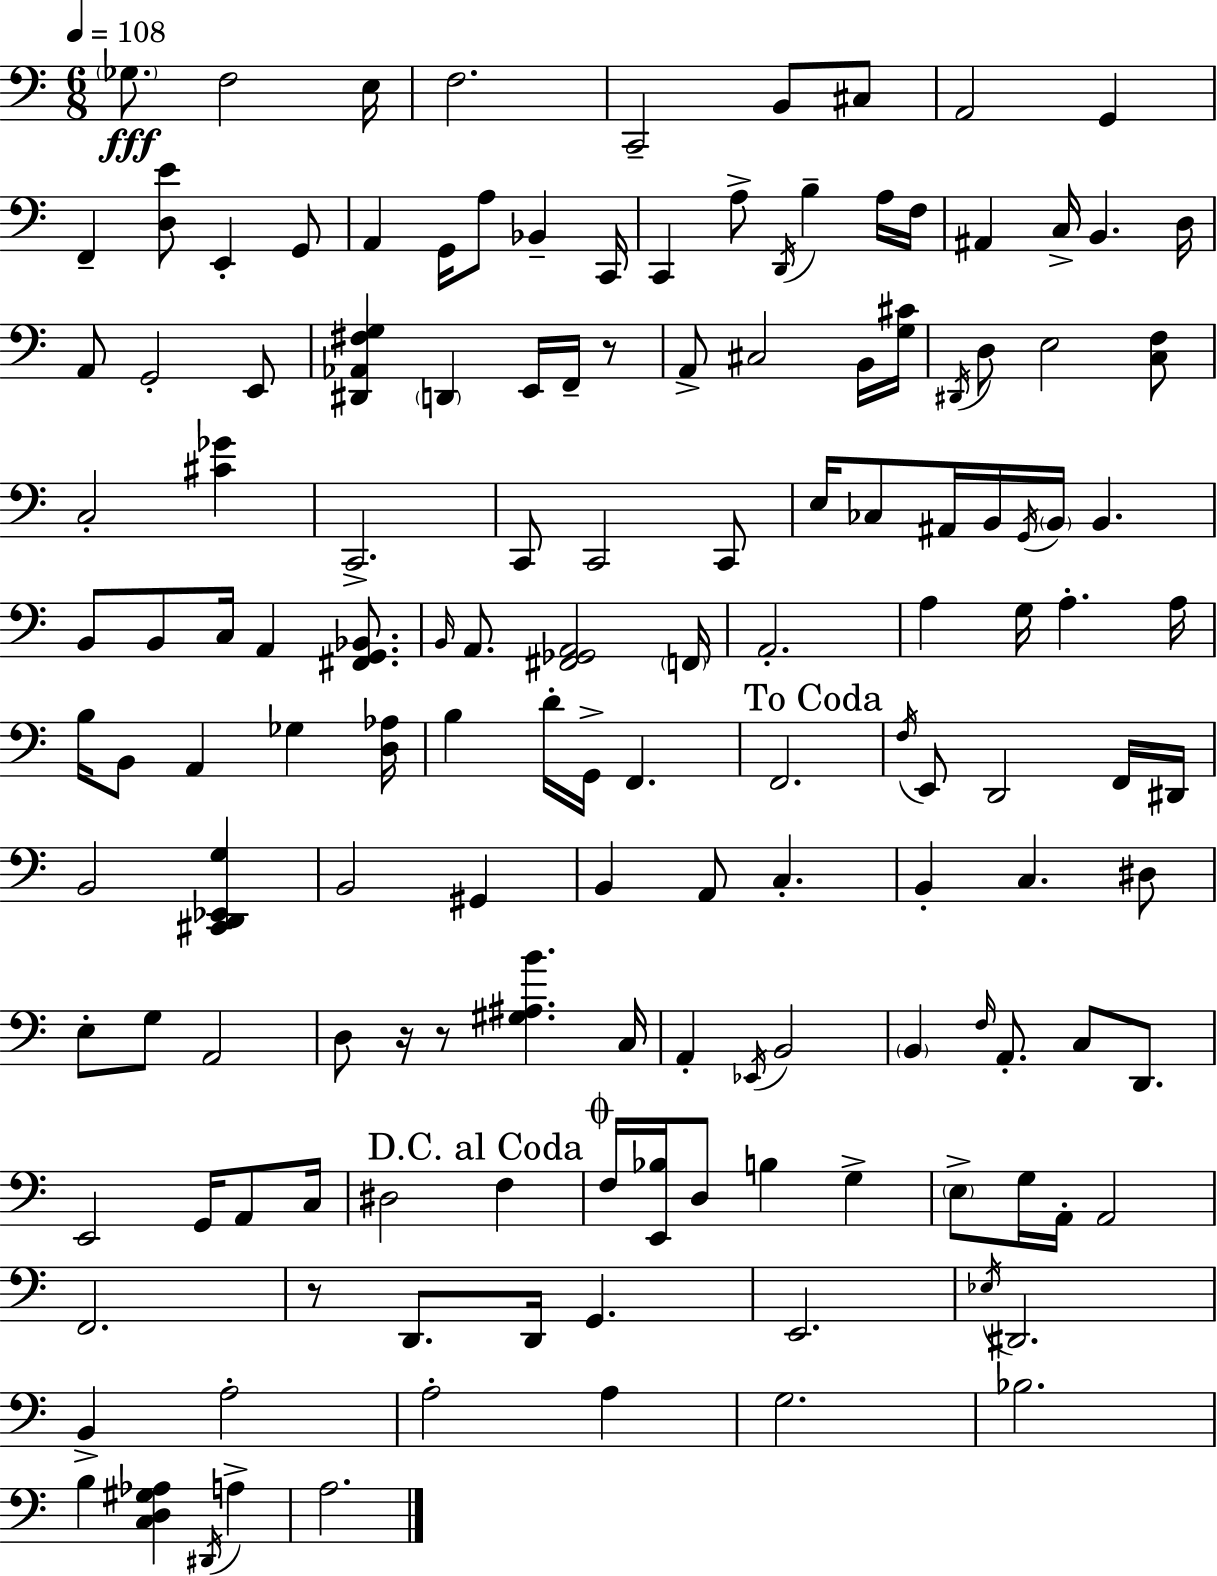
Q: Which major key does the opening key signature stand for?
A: C major